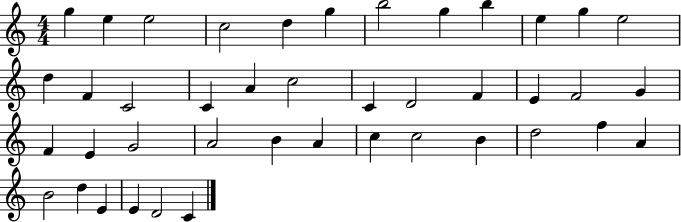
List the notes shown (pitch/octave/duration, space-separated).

G5/q E5/q E5/h C5/h D5/q G5/q B5/h G5/q B5/q E5/q G5/q E5/h D5/q F4/q C4/h C4/q A4/q C5/h C4/q D4/h F4/q E4/q F4/h G4/q F4/q E4/q G4/h A4/h B4/q A4/q C5/q C5/h B4/q D5/h F5/q A4/q B4/h D5/q E4/q E4/q D4/h C4/q